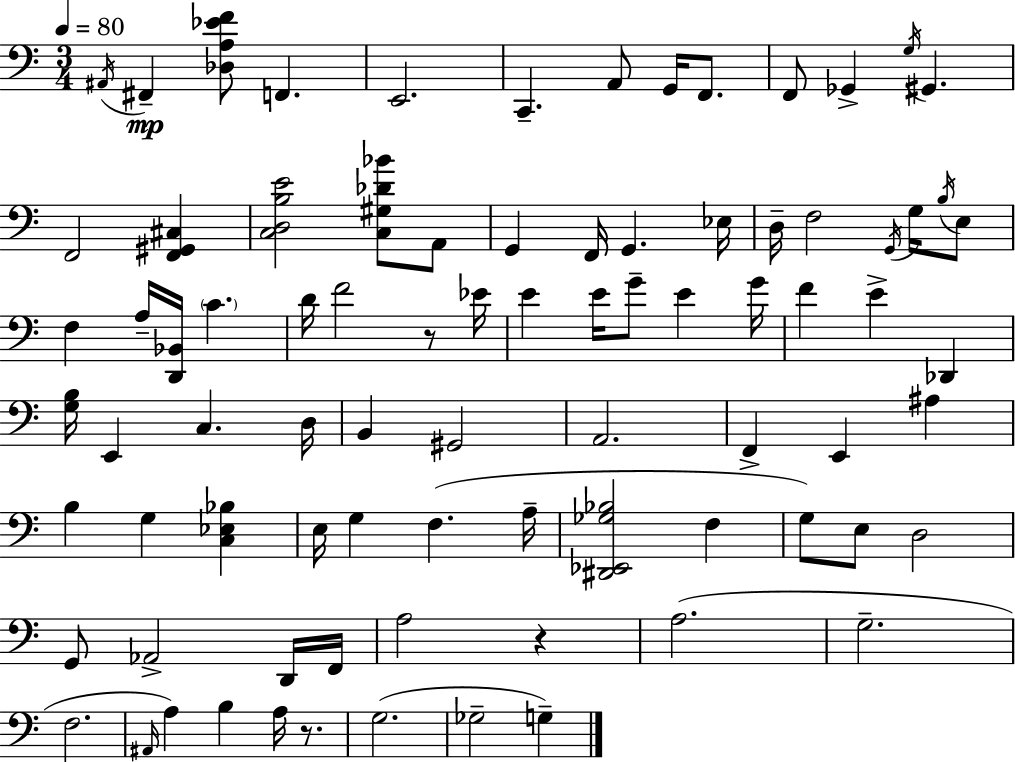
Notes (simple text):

{A#2/s} F#2/q [Db3,A3,Eb4,F4]/e F2/q. E2/h. C2/q. A2/e G2/s F2/e. F2/e Gb2/q {G3/s} G#2/q. F2/h [F2,G#2,C#3]/q [C3,D3,B3,E4]/h [C3,G#3,Db4,Bb4]/e A2/e G2/q F2/s G2/q. Eb3/s D3/s F3/h {G2/s} G3/s {B3/s} E3/e F3/q A3/s [D2,Bb2]/s C4/q. D4/s F4/h R/e Eb4/s E4/q E4/s G4/e E4/q G4/s F4/q E4/q Db2/q [G3,B3]/s E2/q C3/q. D3/s B2/q G#2/h A2/h. F2/q E2/q A#3/q B3/q G3/q [C3,Eb3,Bb3]/q E3/s G3/q F3/q. A3/s [D#2,Eb2,Gb3,Bb3]/h F3/q G3/e E3/e D3/h G2/e Ab2/h D2/s F2/s A3/h R/q A3/h. G3/h. F3/h. {A#2/s} A3/q B3/q A3/s R/e. G3/h. Gb3/h G3/q